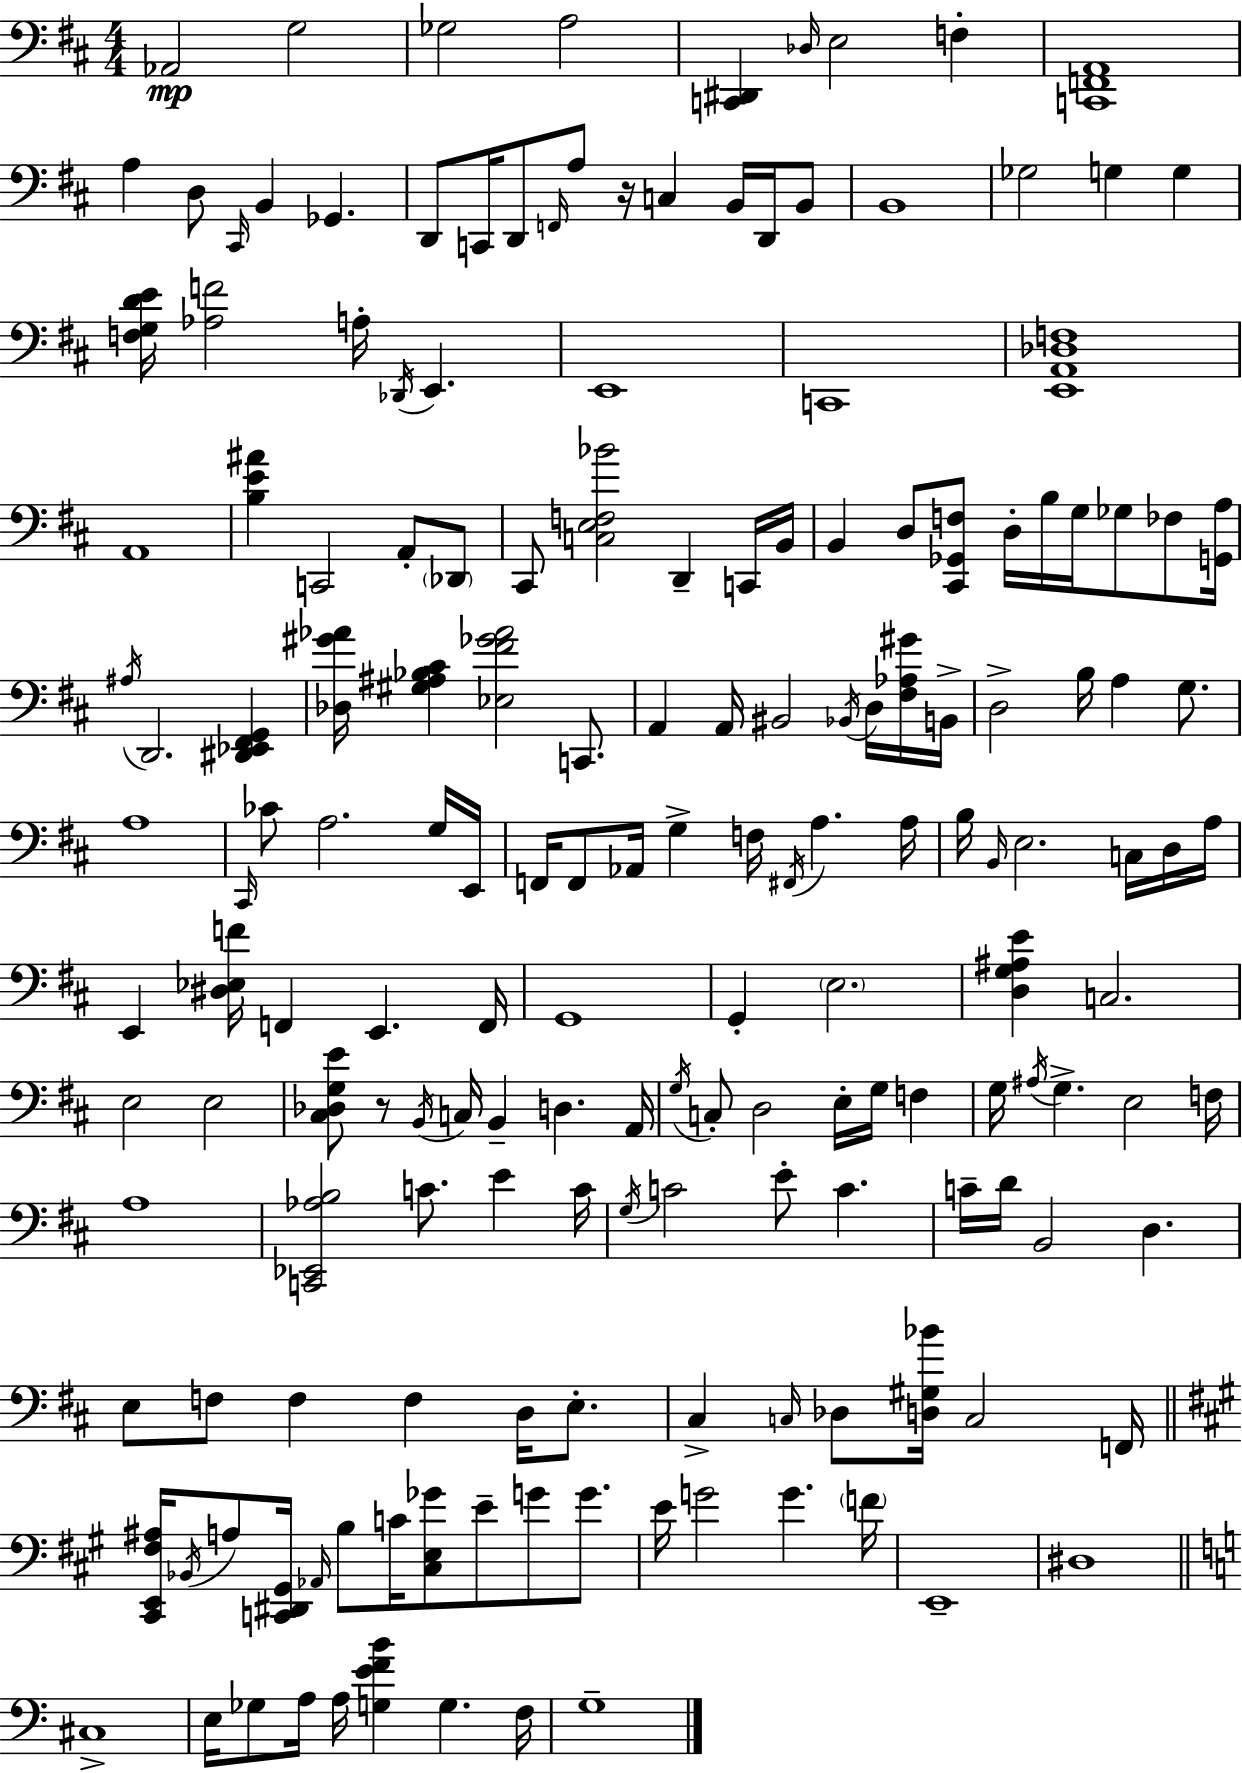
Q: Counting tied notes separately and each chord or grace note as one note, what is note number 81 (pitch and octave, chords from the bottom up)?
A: Ab2